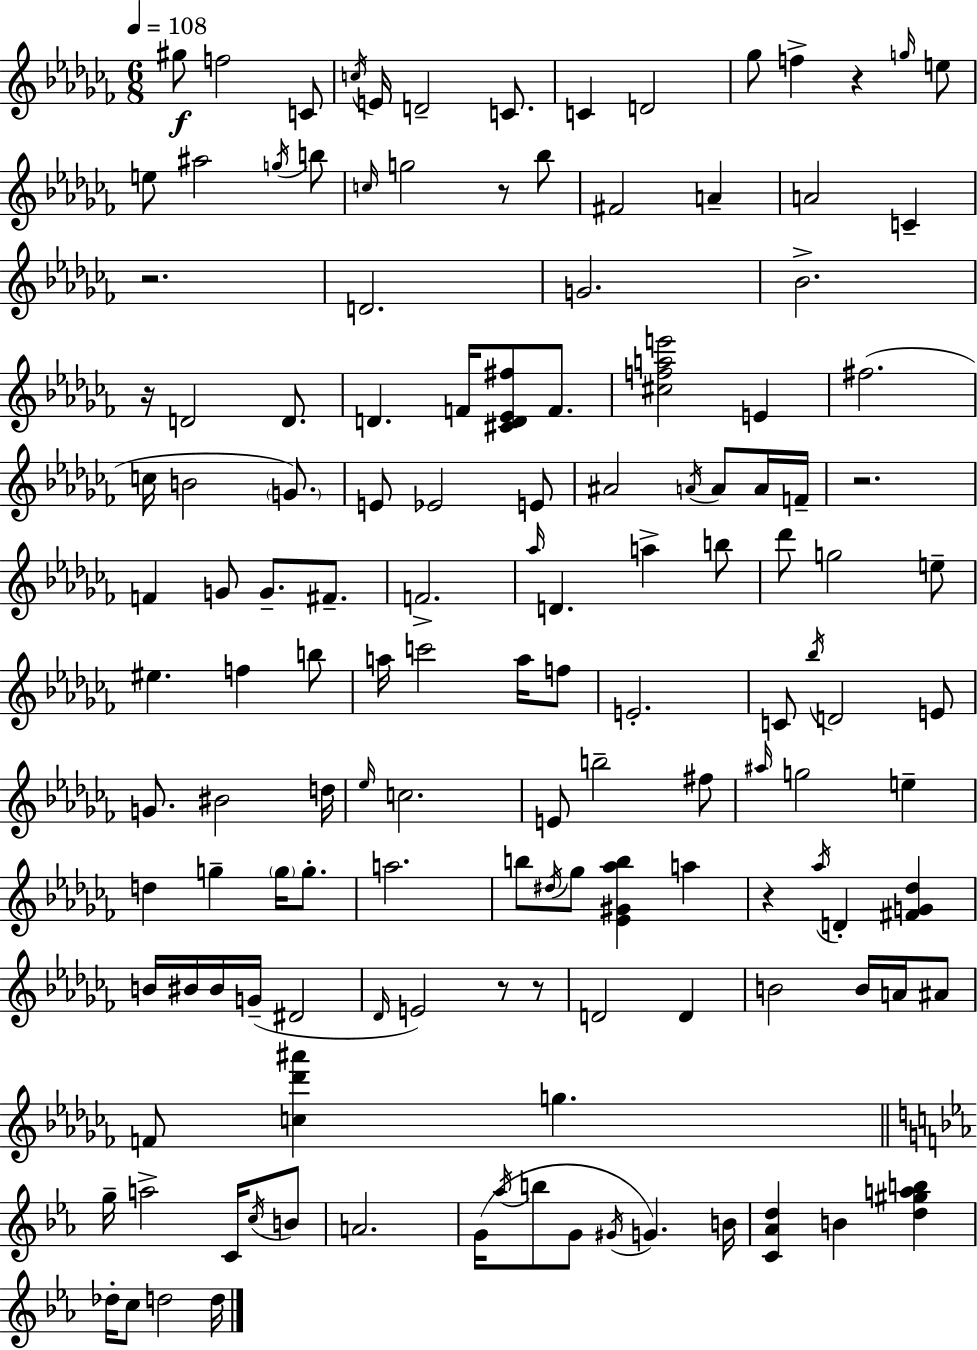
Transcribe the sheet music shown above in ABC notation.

X:1
T:
M:6/8
L:1/8
Q:1/4=108
K:Abm
!f!^g =f4 =C | {/=c/2} =E/2 !tenuto!=D4 =C3/2 | =C2 =D4 | g !accent!=f2 z2 {=g/2} =e |
=e ^a4 {/=g/2} =b | {=c/2} =g4 z b | ^F4 !tenuto!=A2 | =A4 !tenuto!=C2 |
z6 | =D6 | =G6 | !accent!B6 |
z/2 =D4 =D3/2 | =D3 =F/2 [^C=DE^f] =F3/2 | [^c=f=a=e']4 =E2 | (^f6 |
=c/2 =B4 =G3/2) | =E _E4 =E | ^A4 {/=A/2} =A =A/2 !tenuto!=F/2 | z6 |
=F2 =G !tenuto!=G3/2 !tenuto!^F3/2 | !accent!=F6 | {a/2} =D3 !accent!=a2 =b | d' =g4 !tenuto!=e |
^e3 =f2 =b | =a/2 =c'4 =a/2 =f | .=E6 | =C {/b/2} =D4 =E |
=G3/2 ^B4 =d/2 | {e/2} =c6 | =E !tenuto!=b4 ^f | {^a/2} =g4 !tenuto!=e2 |
=d2 !tenuto!=g2 =g/2 .=g3/2 | =a6 | =b {/^d/2} g [E^Ga=b]2 =a2 | z2 {/a/2} .=D2 [^F=G_d]2 |
=B/2 ^B/2 ^B/2 (!tenuto!=G/2 ^D4 | {D/2} =E4) z z | =D4 =D2 | =B4 =B/2 =A/2 ^A |
=F [=cd'^a']2 =g3 ||
K:Cm
!tenuto!g/2 !accent!=a4 C/2 {/c/2} =B | =A6 | (G/2 {/a/2} =b G {/^G/2} =G3) =B/2 | [CAd]2 =B2 [d^g=a=b]2 |
._d/2 c =d4 =d/2 |]